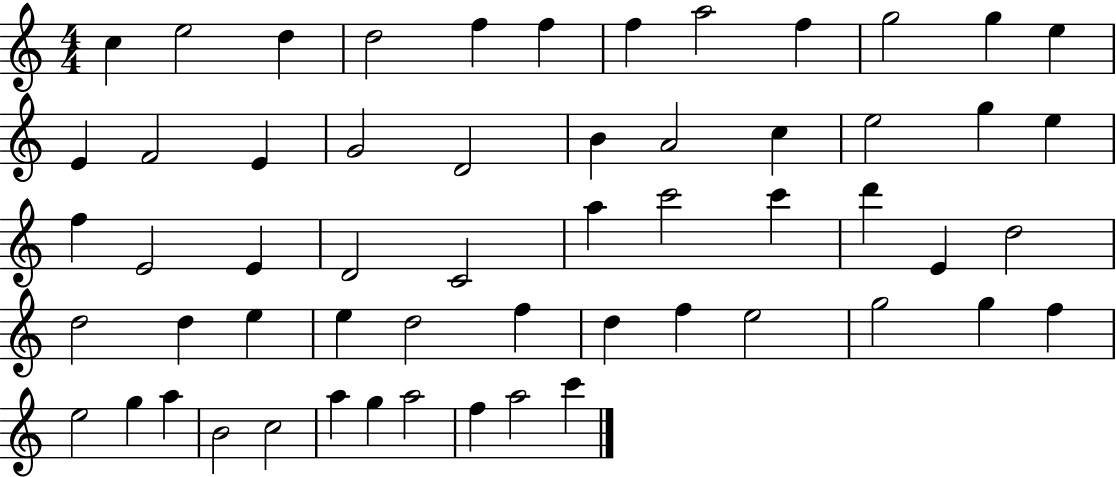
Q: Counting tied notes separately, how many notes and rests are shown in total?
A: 57